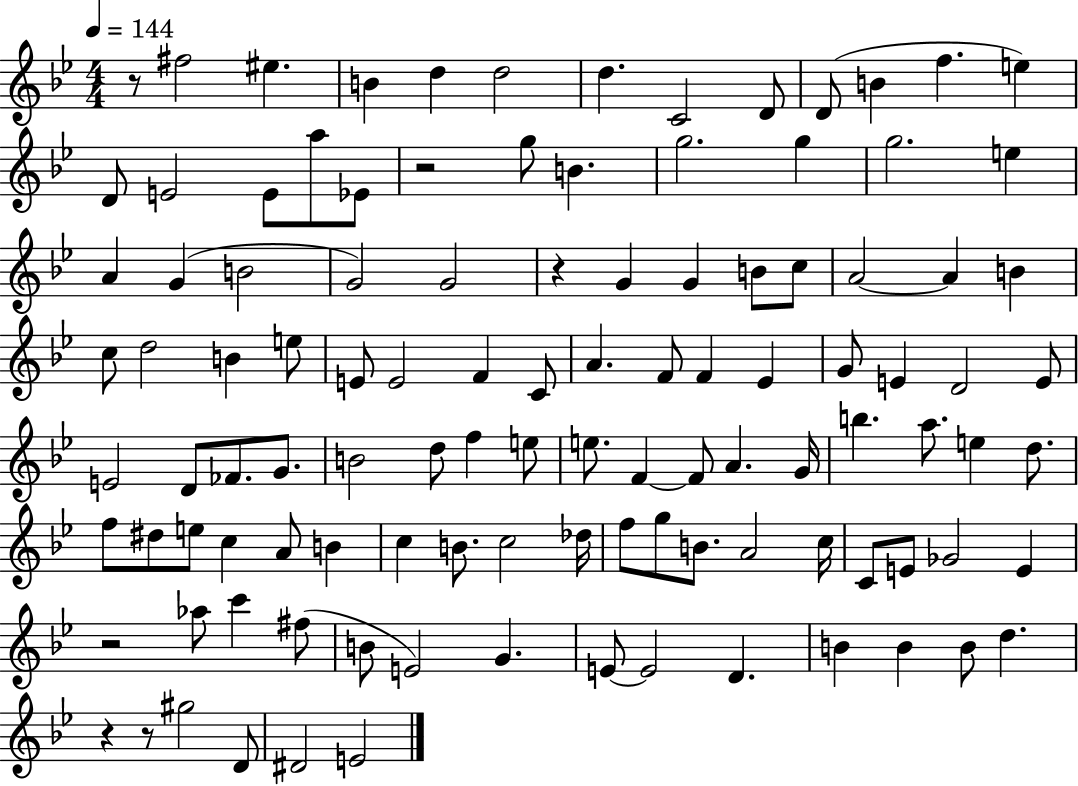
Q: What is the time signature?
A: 4/4